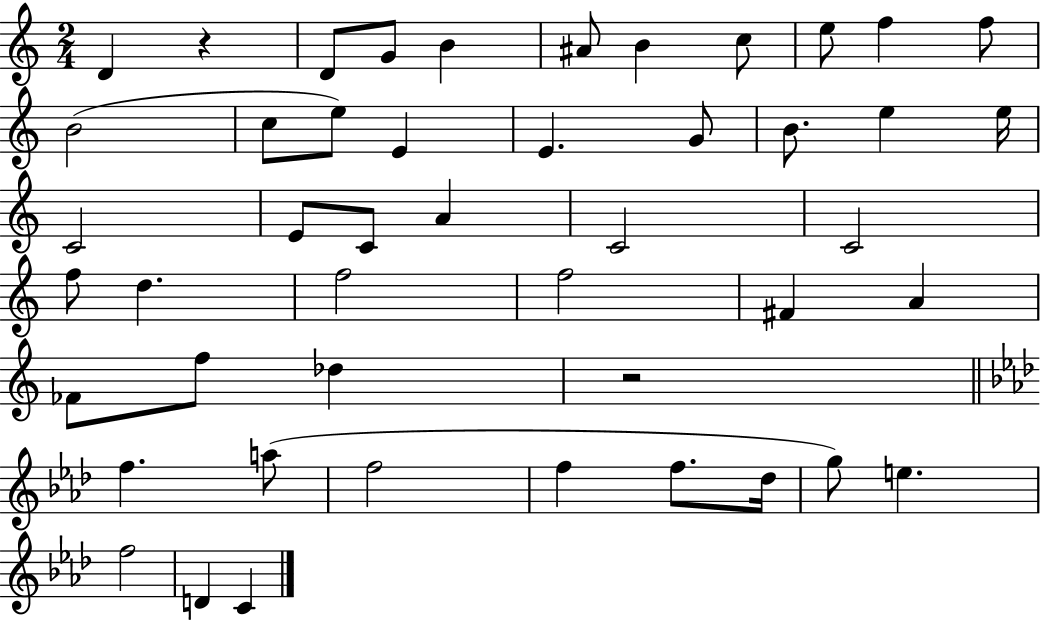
D4/q R/q D4/e G4/e B4/q A#4/e B4/q C5/e E5/e F5/q F5/e B4/h C5/e E5/e E4/q E4/q. G4/e B4/e. E5/q E5/s C4/h E4/e C4/e A4/q C4/h C4/h F5/e D5/q. F5/h F5/h F#4/q A4/q Fb4/e F5/e Db5/q R/h F5/q. A5/e F5/h F5/q F5/e. Db5/s G5/e E5/q. F5/h D4/q C4/q